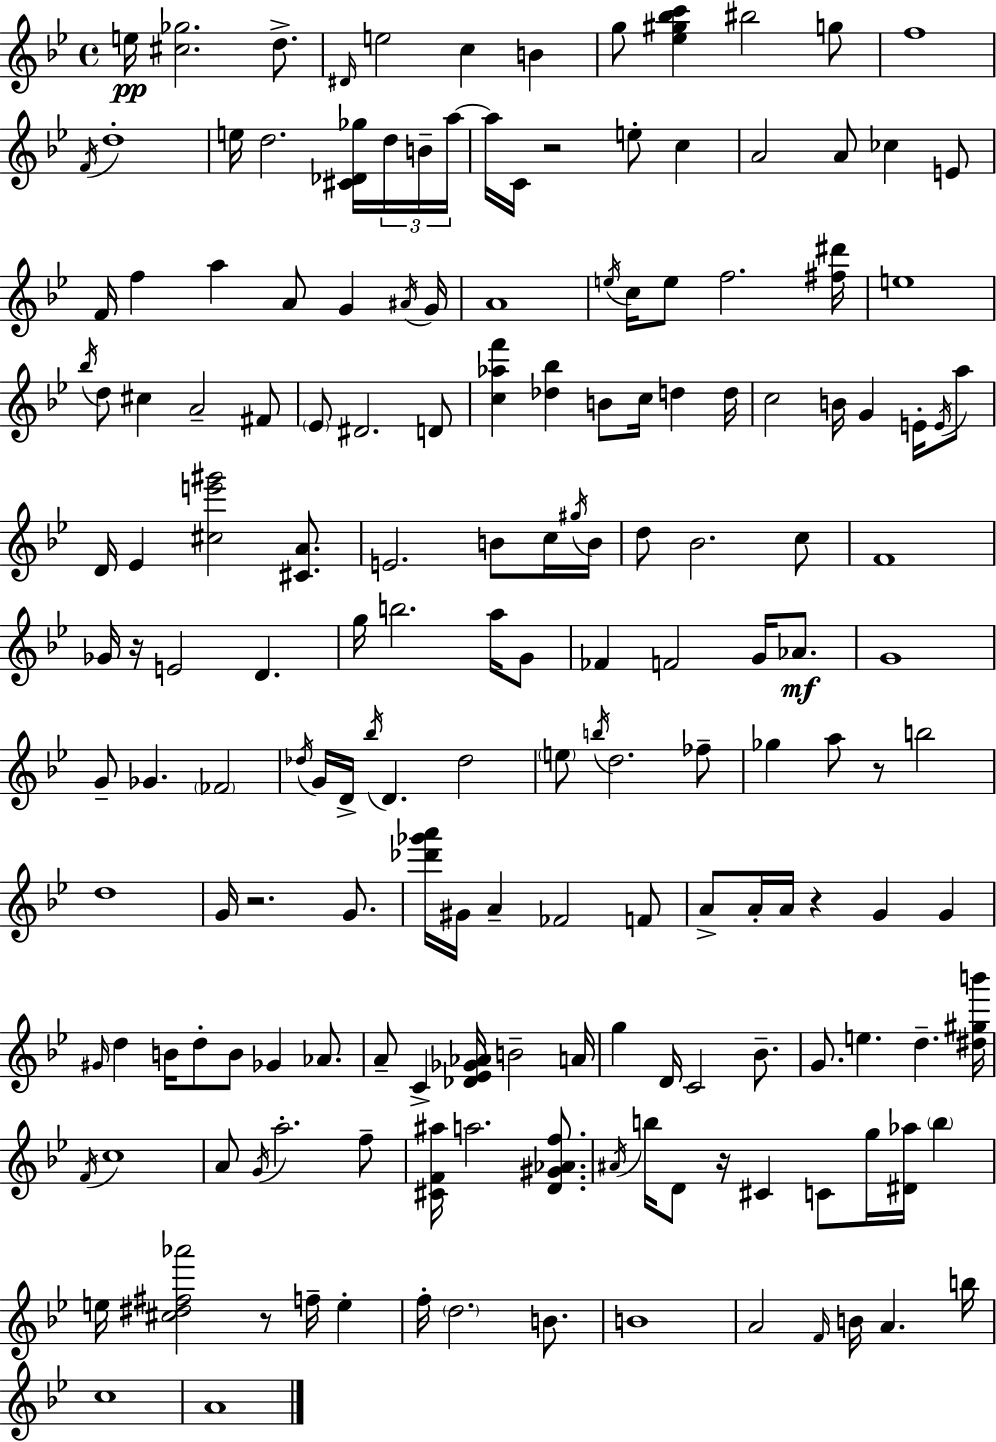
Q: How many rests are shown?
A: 7